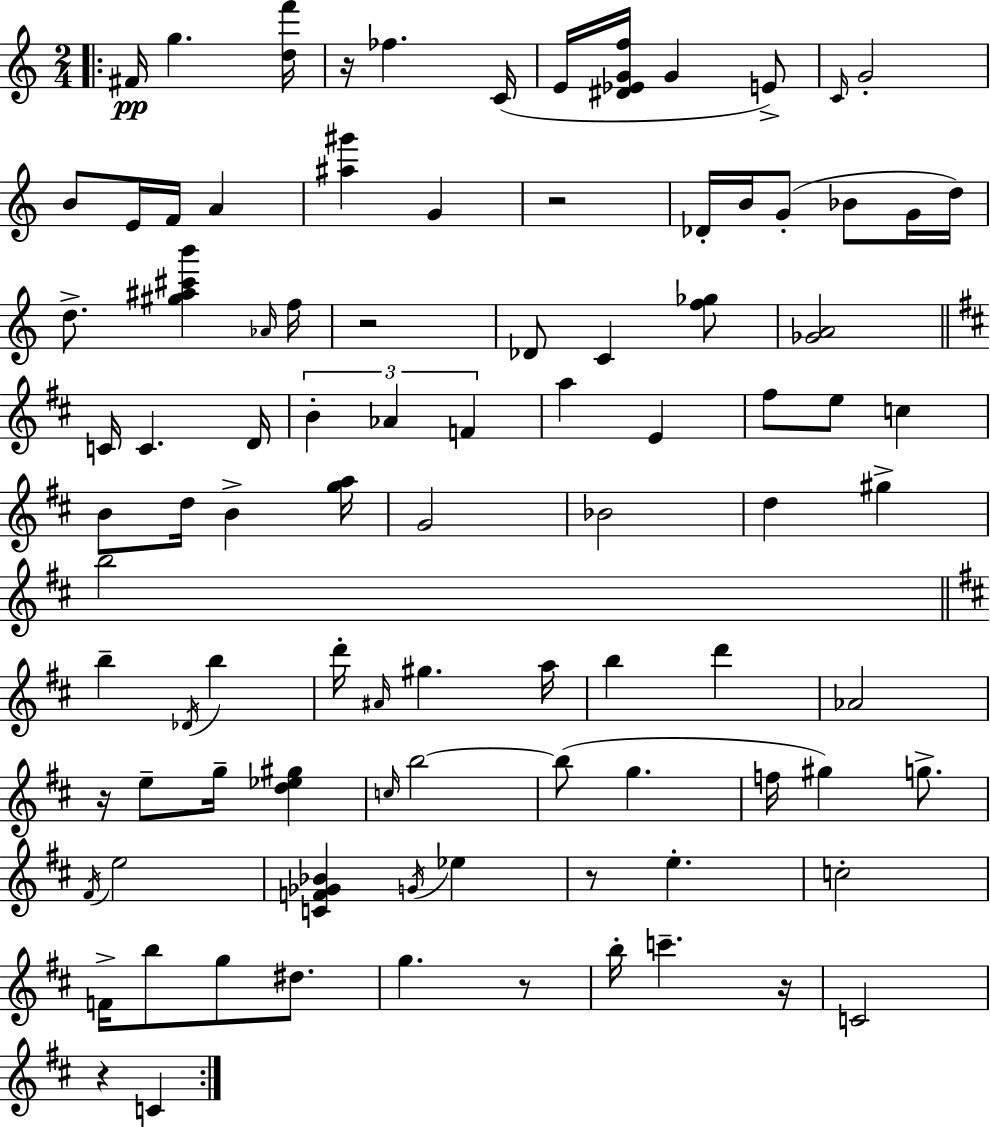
F#4/s G5/q. [D5,F6]/s R/s Fb5/q. C4/s E4/s [D#4,Eb4,G4,F5]/s G4/q E4/e {C4/s} G4/h B4/e E4/s F4/s A4/q [A#5,G#6]/q G4/q R/h Db4/s B4/s G4/e Bb4/e G4/s D5/s D5/e. [G#5,A#5,C#6,B6]/q {Ab4/s} F5/s R/h Db4/e C4/q [F5,Gb5]/e [Gb4,A4]/h C4/s C4/q. D4/s 3(B4/q Ab4/q F4/q) A5/q E4/q F#5/e E5/e C5/q B4/e D5/s B4/q [G5,A5]/s G4/h Bb4/h D5/q G#5/q B5/h B5/q {Db4/s} B5/q D6/s {A#4/s} G#5/q. A5/s B5/q D6/q Ab4/h R/s E5/e G5/s [D5,Eb5,G#5]/q {C5/s} B5/h B5/e G5/q. F5/s G#5/q G5/e. {F#4/s} E5/h [C4,F4,Gb4,Bb4]/q {G4/s} Eb5/q R/e E5/q. C5/h F4/s B5/e G5/e D#5/e. G5/q. R/e B5/s C6/q. R/s C4/h R/q C4/q